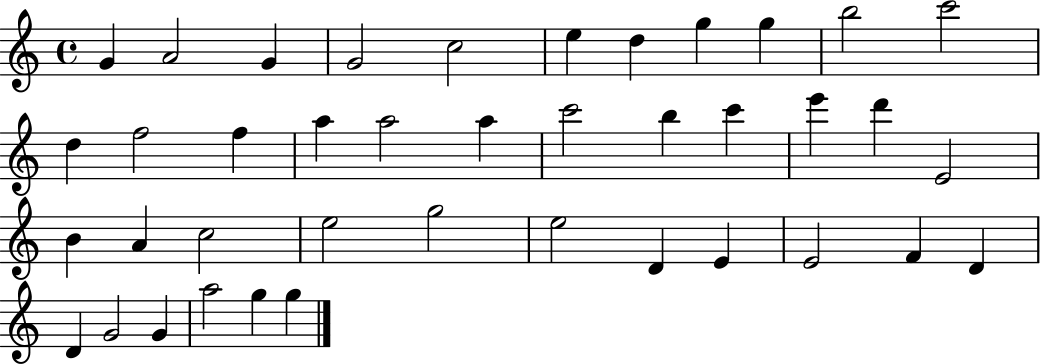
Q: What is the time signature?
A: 4/4